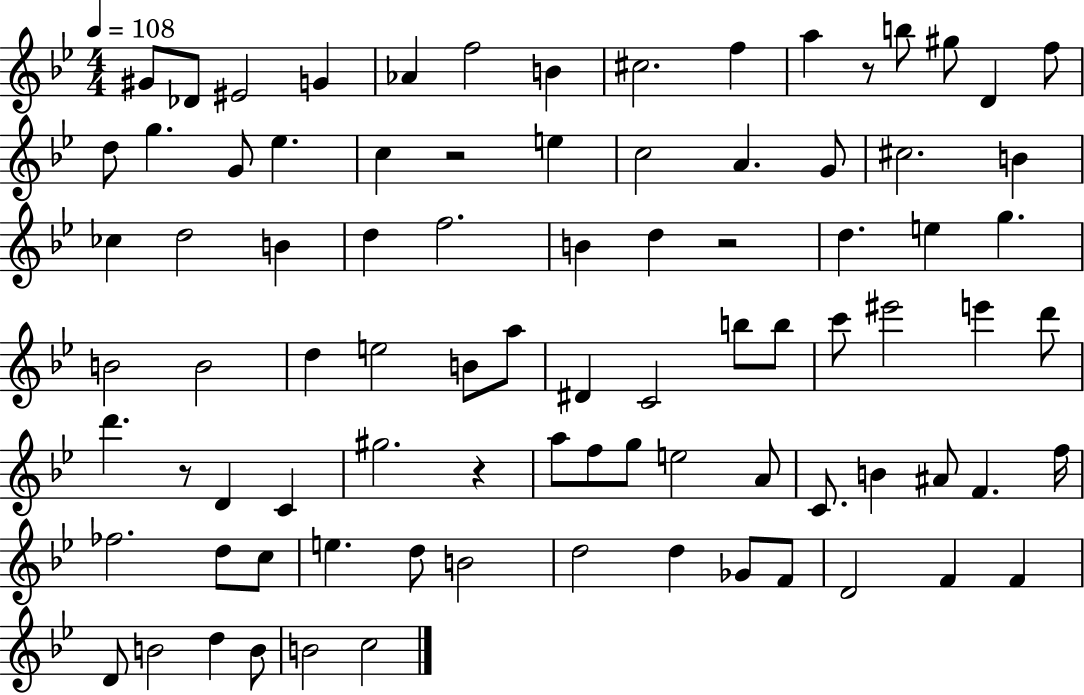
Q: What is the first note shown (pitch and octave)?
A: G#4